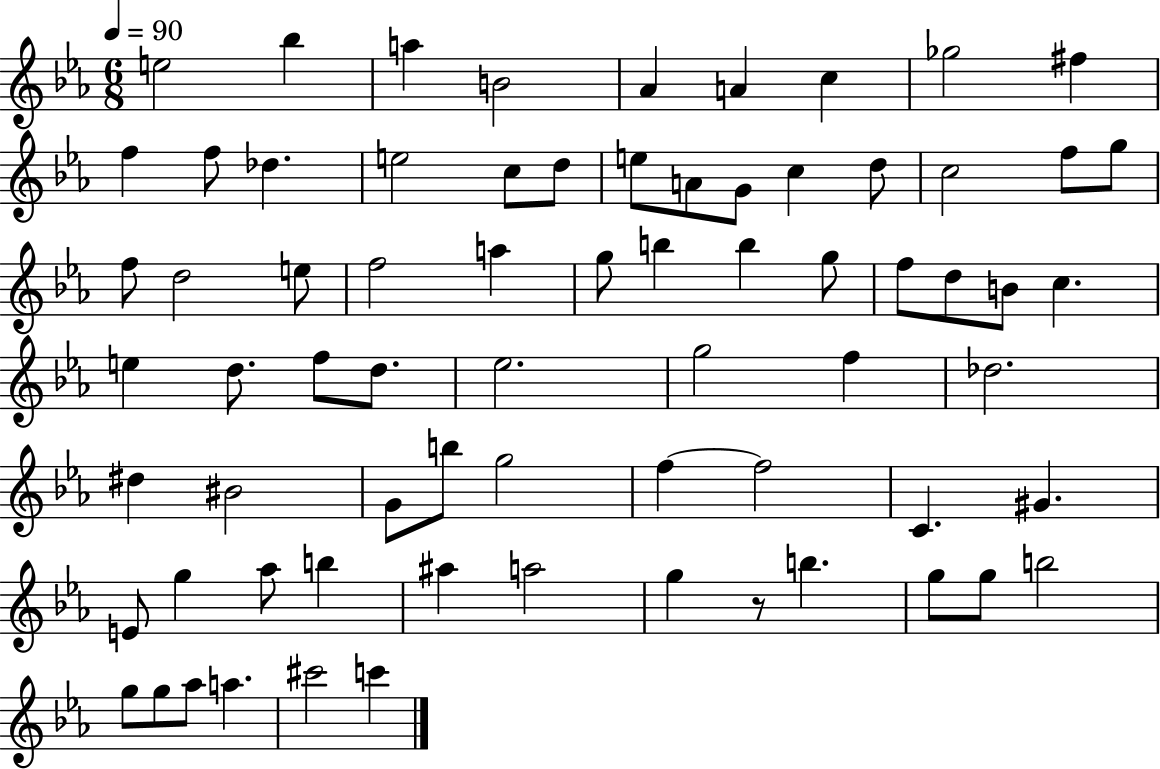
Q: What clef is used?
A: treble